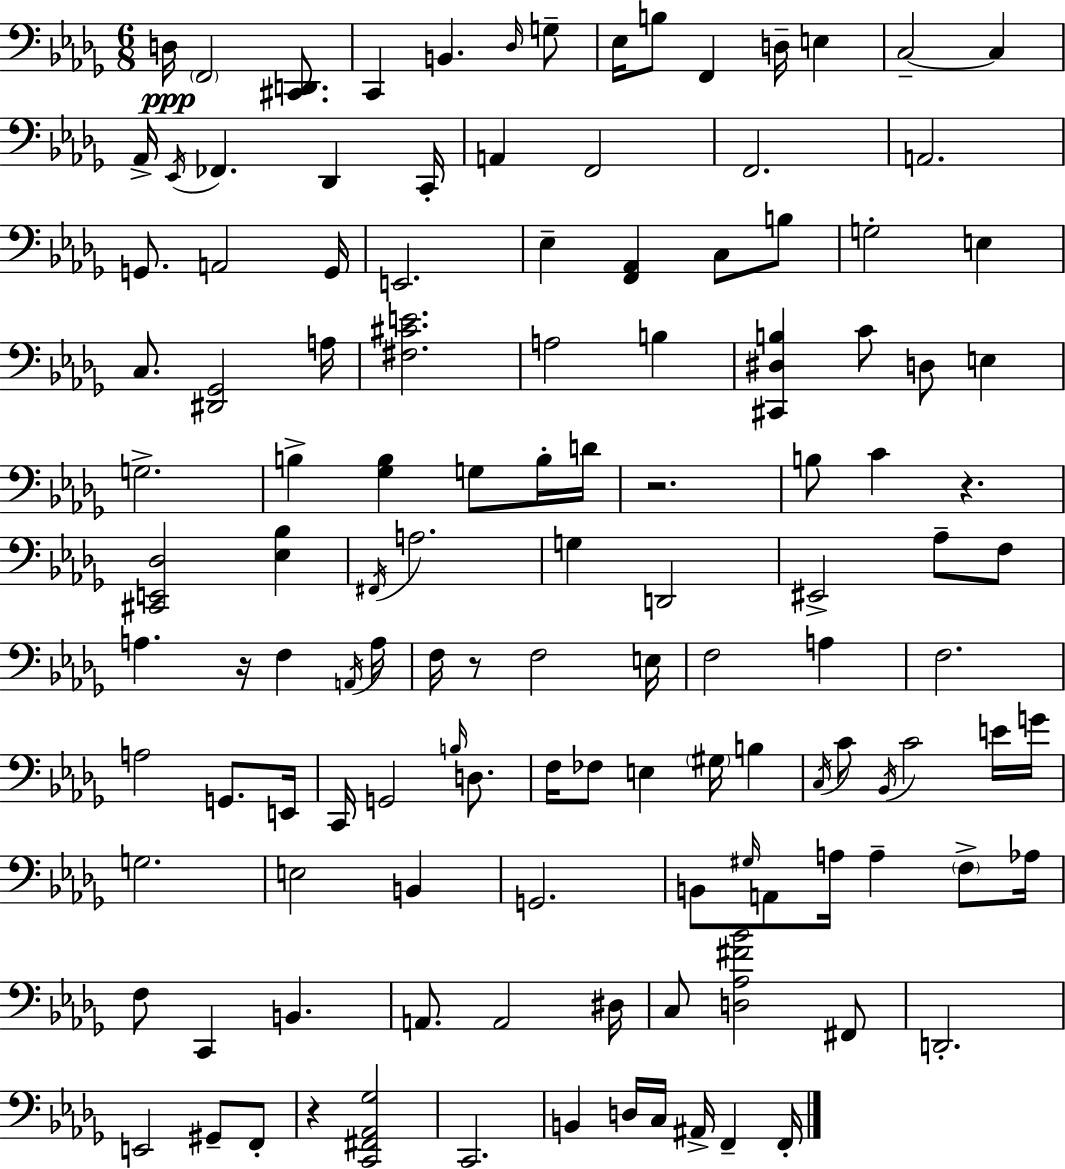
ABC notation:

X:1
T:
M:6/8
L:1/8
K:Bbm clef=bass
!ppp!=D,/2 F,,4 [^C,,=D,,]3/2 | C,,2 =B,,3 {D,/2} !tenuto!=G, | E,/2 =B, F,,2 !tenuto!=D,/2 =E,2 | !tenuto!C,4- C,2 |
!accent!A,,/2 {/E,,/2} _F,,3 D,,2 .C,,/2 | =A,,2 F,,4 | F,,6 | =A,,6 |
=G,,3/2 =A,,4 =G,,/2 | =E,,6 | !tenuto!E,2 [F,,A,,]2 C, =B, | .=G,4 =E,2 |
C,3/2 [^D,,G,,]4 =A,/2 | [^F,^C=E]6 | =A,4 =B,2 | [^C,,^D,=B,]2 =C =D, =E,2 |
!accent!=G,6 | !accent!=B,2 [G,=B,]2 =G, .=B,/2 =D/2 | z6 | =B, C2 z3 |
[^C,,=E,,D,]4 [_E,B,]2 | {/^F,,/2} =A,6 | =G,2 =D,,4 | !accent!^E,,4 !tenuto!A, F, |
=A,3 z/2 F,2 {/=A,,/2} =A,/2 | F,/2 z F,4 =E,/2 | F,4 =A,2 | F,6 |
=A,4 =G,,3/2 =E,,/2 | C,,/2 =G,,4 {=B,/2} =D,3/2 | F,/2 _F, =E,2 ^G,/2 =B,2 | {/C,/2} C {/B,,/2} C4 =E/2 =G/2 |
=G,6 | =E,4 =B,,2 | =G,,6 | =B,, {^G,/2} =A,, =A,/2 !tenuto!=A,2 !accent!F, _A,/2 |
F, C,,2 =B,,3 | =A,,3/2 =A,,4 ^D,/2 | C, [=D,A,^FB]4 ^F,, | .=D,,6 |
=E,,4 !tenuto!^G,, .F,, | z2 [C,,^F,,A,,G,]4 | C,,6 | =B,,2 =D,/2 C,/2 !accent!^A,,/2 !tenuto!F,,2 .F,,/2 |]